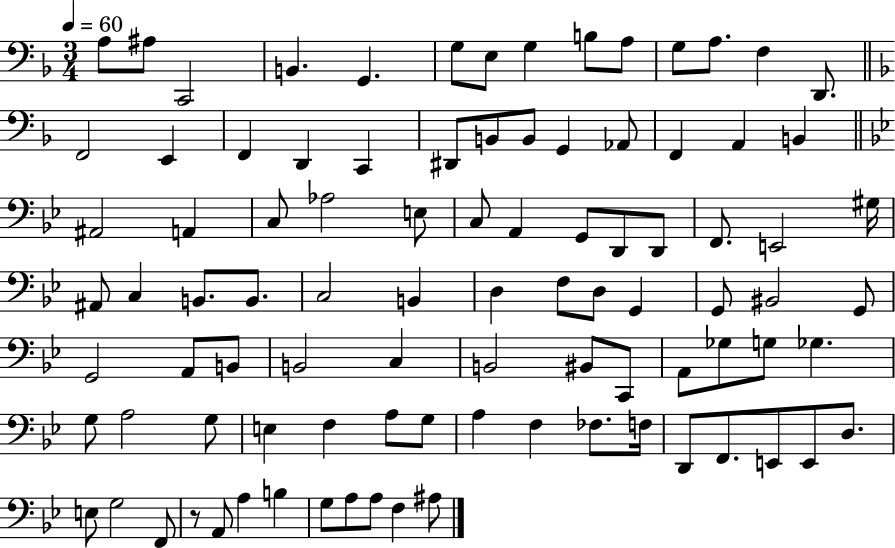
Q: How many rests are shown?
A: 1